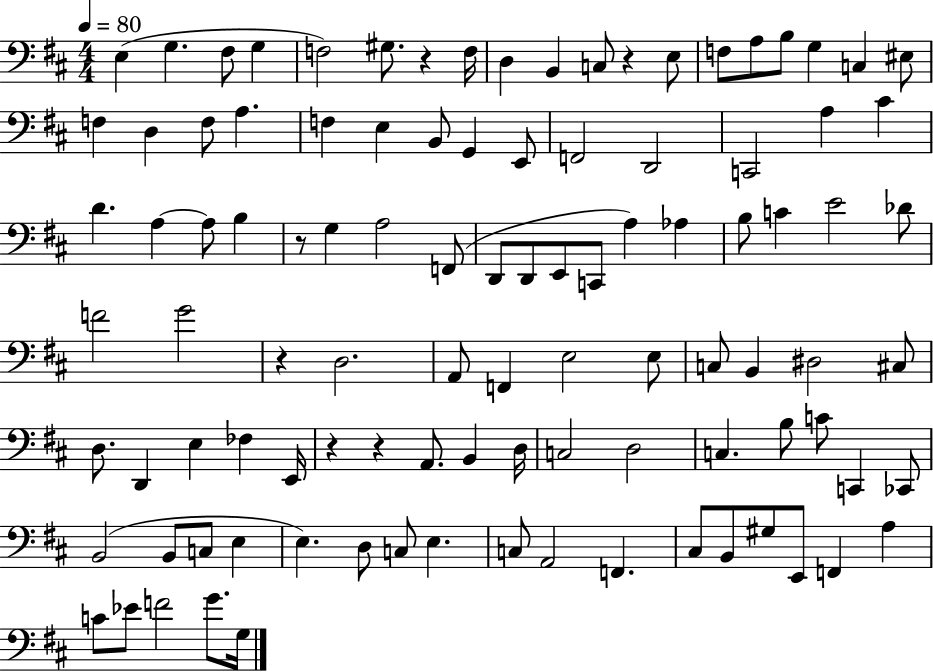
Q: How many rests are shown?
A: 6